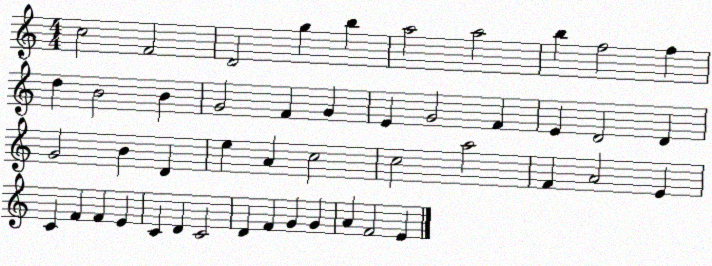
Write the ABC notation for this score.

X:1
T:
M:4/4
L:1/8
K:C
c4 F4 | D4 g2 b2 | a4 a4 | b2 f4 f2 |
d2 B4 B2 | G4 F2 G2 | E2 G4 F2 | E2 D4 D2 |
G4 B2 D2 | e2 A2 c4 | c4 a4 | F2 A4 E2 |
C2 F2 F2 E2 | C2 D2 C4 | D2 F2 G2 G2 | A2 F4 E2 |]